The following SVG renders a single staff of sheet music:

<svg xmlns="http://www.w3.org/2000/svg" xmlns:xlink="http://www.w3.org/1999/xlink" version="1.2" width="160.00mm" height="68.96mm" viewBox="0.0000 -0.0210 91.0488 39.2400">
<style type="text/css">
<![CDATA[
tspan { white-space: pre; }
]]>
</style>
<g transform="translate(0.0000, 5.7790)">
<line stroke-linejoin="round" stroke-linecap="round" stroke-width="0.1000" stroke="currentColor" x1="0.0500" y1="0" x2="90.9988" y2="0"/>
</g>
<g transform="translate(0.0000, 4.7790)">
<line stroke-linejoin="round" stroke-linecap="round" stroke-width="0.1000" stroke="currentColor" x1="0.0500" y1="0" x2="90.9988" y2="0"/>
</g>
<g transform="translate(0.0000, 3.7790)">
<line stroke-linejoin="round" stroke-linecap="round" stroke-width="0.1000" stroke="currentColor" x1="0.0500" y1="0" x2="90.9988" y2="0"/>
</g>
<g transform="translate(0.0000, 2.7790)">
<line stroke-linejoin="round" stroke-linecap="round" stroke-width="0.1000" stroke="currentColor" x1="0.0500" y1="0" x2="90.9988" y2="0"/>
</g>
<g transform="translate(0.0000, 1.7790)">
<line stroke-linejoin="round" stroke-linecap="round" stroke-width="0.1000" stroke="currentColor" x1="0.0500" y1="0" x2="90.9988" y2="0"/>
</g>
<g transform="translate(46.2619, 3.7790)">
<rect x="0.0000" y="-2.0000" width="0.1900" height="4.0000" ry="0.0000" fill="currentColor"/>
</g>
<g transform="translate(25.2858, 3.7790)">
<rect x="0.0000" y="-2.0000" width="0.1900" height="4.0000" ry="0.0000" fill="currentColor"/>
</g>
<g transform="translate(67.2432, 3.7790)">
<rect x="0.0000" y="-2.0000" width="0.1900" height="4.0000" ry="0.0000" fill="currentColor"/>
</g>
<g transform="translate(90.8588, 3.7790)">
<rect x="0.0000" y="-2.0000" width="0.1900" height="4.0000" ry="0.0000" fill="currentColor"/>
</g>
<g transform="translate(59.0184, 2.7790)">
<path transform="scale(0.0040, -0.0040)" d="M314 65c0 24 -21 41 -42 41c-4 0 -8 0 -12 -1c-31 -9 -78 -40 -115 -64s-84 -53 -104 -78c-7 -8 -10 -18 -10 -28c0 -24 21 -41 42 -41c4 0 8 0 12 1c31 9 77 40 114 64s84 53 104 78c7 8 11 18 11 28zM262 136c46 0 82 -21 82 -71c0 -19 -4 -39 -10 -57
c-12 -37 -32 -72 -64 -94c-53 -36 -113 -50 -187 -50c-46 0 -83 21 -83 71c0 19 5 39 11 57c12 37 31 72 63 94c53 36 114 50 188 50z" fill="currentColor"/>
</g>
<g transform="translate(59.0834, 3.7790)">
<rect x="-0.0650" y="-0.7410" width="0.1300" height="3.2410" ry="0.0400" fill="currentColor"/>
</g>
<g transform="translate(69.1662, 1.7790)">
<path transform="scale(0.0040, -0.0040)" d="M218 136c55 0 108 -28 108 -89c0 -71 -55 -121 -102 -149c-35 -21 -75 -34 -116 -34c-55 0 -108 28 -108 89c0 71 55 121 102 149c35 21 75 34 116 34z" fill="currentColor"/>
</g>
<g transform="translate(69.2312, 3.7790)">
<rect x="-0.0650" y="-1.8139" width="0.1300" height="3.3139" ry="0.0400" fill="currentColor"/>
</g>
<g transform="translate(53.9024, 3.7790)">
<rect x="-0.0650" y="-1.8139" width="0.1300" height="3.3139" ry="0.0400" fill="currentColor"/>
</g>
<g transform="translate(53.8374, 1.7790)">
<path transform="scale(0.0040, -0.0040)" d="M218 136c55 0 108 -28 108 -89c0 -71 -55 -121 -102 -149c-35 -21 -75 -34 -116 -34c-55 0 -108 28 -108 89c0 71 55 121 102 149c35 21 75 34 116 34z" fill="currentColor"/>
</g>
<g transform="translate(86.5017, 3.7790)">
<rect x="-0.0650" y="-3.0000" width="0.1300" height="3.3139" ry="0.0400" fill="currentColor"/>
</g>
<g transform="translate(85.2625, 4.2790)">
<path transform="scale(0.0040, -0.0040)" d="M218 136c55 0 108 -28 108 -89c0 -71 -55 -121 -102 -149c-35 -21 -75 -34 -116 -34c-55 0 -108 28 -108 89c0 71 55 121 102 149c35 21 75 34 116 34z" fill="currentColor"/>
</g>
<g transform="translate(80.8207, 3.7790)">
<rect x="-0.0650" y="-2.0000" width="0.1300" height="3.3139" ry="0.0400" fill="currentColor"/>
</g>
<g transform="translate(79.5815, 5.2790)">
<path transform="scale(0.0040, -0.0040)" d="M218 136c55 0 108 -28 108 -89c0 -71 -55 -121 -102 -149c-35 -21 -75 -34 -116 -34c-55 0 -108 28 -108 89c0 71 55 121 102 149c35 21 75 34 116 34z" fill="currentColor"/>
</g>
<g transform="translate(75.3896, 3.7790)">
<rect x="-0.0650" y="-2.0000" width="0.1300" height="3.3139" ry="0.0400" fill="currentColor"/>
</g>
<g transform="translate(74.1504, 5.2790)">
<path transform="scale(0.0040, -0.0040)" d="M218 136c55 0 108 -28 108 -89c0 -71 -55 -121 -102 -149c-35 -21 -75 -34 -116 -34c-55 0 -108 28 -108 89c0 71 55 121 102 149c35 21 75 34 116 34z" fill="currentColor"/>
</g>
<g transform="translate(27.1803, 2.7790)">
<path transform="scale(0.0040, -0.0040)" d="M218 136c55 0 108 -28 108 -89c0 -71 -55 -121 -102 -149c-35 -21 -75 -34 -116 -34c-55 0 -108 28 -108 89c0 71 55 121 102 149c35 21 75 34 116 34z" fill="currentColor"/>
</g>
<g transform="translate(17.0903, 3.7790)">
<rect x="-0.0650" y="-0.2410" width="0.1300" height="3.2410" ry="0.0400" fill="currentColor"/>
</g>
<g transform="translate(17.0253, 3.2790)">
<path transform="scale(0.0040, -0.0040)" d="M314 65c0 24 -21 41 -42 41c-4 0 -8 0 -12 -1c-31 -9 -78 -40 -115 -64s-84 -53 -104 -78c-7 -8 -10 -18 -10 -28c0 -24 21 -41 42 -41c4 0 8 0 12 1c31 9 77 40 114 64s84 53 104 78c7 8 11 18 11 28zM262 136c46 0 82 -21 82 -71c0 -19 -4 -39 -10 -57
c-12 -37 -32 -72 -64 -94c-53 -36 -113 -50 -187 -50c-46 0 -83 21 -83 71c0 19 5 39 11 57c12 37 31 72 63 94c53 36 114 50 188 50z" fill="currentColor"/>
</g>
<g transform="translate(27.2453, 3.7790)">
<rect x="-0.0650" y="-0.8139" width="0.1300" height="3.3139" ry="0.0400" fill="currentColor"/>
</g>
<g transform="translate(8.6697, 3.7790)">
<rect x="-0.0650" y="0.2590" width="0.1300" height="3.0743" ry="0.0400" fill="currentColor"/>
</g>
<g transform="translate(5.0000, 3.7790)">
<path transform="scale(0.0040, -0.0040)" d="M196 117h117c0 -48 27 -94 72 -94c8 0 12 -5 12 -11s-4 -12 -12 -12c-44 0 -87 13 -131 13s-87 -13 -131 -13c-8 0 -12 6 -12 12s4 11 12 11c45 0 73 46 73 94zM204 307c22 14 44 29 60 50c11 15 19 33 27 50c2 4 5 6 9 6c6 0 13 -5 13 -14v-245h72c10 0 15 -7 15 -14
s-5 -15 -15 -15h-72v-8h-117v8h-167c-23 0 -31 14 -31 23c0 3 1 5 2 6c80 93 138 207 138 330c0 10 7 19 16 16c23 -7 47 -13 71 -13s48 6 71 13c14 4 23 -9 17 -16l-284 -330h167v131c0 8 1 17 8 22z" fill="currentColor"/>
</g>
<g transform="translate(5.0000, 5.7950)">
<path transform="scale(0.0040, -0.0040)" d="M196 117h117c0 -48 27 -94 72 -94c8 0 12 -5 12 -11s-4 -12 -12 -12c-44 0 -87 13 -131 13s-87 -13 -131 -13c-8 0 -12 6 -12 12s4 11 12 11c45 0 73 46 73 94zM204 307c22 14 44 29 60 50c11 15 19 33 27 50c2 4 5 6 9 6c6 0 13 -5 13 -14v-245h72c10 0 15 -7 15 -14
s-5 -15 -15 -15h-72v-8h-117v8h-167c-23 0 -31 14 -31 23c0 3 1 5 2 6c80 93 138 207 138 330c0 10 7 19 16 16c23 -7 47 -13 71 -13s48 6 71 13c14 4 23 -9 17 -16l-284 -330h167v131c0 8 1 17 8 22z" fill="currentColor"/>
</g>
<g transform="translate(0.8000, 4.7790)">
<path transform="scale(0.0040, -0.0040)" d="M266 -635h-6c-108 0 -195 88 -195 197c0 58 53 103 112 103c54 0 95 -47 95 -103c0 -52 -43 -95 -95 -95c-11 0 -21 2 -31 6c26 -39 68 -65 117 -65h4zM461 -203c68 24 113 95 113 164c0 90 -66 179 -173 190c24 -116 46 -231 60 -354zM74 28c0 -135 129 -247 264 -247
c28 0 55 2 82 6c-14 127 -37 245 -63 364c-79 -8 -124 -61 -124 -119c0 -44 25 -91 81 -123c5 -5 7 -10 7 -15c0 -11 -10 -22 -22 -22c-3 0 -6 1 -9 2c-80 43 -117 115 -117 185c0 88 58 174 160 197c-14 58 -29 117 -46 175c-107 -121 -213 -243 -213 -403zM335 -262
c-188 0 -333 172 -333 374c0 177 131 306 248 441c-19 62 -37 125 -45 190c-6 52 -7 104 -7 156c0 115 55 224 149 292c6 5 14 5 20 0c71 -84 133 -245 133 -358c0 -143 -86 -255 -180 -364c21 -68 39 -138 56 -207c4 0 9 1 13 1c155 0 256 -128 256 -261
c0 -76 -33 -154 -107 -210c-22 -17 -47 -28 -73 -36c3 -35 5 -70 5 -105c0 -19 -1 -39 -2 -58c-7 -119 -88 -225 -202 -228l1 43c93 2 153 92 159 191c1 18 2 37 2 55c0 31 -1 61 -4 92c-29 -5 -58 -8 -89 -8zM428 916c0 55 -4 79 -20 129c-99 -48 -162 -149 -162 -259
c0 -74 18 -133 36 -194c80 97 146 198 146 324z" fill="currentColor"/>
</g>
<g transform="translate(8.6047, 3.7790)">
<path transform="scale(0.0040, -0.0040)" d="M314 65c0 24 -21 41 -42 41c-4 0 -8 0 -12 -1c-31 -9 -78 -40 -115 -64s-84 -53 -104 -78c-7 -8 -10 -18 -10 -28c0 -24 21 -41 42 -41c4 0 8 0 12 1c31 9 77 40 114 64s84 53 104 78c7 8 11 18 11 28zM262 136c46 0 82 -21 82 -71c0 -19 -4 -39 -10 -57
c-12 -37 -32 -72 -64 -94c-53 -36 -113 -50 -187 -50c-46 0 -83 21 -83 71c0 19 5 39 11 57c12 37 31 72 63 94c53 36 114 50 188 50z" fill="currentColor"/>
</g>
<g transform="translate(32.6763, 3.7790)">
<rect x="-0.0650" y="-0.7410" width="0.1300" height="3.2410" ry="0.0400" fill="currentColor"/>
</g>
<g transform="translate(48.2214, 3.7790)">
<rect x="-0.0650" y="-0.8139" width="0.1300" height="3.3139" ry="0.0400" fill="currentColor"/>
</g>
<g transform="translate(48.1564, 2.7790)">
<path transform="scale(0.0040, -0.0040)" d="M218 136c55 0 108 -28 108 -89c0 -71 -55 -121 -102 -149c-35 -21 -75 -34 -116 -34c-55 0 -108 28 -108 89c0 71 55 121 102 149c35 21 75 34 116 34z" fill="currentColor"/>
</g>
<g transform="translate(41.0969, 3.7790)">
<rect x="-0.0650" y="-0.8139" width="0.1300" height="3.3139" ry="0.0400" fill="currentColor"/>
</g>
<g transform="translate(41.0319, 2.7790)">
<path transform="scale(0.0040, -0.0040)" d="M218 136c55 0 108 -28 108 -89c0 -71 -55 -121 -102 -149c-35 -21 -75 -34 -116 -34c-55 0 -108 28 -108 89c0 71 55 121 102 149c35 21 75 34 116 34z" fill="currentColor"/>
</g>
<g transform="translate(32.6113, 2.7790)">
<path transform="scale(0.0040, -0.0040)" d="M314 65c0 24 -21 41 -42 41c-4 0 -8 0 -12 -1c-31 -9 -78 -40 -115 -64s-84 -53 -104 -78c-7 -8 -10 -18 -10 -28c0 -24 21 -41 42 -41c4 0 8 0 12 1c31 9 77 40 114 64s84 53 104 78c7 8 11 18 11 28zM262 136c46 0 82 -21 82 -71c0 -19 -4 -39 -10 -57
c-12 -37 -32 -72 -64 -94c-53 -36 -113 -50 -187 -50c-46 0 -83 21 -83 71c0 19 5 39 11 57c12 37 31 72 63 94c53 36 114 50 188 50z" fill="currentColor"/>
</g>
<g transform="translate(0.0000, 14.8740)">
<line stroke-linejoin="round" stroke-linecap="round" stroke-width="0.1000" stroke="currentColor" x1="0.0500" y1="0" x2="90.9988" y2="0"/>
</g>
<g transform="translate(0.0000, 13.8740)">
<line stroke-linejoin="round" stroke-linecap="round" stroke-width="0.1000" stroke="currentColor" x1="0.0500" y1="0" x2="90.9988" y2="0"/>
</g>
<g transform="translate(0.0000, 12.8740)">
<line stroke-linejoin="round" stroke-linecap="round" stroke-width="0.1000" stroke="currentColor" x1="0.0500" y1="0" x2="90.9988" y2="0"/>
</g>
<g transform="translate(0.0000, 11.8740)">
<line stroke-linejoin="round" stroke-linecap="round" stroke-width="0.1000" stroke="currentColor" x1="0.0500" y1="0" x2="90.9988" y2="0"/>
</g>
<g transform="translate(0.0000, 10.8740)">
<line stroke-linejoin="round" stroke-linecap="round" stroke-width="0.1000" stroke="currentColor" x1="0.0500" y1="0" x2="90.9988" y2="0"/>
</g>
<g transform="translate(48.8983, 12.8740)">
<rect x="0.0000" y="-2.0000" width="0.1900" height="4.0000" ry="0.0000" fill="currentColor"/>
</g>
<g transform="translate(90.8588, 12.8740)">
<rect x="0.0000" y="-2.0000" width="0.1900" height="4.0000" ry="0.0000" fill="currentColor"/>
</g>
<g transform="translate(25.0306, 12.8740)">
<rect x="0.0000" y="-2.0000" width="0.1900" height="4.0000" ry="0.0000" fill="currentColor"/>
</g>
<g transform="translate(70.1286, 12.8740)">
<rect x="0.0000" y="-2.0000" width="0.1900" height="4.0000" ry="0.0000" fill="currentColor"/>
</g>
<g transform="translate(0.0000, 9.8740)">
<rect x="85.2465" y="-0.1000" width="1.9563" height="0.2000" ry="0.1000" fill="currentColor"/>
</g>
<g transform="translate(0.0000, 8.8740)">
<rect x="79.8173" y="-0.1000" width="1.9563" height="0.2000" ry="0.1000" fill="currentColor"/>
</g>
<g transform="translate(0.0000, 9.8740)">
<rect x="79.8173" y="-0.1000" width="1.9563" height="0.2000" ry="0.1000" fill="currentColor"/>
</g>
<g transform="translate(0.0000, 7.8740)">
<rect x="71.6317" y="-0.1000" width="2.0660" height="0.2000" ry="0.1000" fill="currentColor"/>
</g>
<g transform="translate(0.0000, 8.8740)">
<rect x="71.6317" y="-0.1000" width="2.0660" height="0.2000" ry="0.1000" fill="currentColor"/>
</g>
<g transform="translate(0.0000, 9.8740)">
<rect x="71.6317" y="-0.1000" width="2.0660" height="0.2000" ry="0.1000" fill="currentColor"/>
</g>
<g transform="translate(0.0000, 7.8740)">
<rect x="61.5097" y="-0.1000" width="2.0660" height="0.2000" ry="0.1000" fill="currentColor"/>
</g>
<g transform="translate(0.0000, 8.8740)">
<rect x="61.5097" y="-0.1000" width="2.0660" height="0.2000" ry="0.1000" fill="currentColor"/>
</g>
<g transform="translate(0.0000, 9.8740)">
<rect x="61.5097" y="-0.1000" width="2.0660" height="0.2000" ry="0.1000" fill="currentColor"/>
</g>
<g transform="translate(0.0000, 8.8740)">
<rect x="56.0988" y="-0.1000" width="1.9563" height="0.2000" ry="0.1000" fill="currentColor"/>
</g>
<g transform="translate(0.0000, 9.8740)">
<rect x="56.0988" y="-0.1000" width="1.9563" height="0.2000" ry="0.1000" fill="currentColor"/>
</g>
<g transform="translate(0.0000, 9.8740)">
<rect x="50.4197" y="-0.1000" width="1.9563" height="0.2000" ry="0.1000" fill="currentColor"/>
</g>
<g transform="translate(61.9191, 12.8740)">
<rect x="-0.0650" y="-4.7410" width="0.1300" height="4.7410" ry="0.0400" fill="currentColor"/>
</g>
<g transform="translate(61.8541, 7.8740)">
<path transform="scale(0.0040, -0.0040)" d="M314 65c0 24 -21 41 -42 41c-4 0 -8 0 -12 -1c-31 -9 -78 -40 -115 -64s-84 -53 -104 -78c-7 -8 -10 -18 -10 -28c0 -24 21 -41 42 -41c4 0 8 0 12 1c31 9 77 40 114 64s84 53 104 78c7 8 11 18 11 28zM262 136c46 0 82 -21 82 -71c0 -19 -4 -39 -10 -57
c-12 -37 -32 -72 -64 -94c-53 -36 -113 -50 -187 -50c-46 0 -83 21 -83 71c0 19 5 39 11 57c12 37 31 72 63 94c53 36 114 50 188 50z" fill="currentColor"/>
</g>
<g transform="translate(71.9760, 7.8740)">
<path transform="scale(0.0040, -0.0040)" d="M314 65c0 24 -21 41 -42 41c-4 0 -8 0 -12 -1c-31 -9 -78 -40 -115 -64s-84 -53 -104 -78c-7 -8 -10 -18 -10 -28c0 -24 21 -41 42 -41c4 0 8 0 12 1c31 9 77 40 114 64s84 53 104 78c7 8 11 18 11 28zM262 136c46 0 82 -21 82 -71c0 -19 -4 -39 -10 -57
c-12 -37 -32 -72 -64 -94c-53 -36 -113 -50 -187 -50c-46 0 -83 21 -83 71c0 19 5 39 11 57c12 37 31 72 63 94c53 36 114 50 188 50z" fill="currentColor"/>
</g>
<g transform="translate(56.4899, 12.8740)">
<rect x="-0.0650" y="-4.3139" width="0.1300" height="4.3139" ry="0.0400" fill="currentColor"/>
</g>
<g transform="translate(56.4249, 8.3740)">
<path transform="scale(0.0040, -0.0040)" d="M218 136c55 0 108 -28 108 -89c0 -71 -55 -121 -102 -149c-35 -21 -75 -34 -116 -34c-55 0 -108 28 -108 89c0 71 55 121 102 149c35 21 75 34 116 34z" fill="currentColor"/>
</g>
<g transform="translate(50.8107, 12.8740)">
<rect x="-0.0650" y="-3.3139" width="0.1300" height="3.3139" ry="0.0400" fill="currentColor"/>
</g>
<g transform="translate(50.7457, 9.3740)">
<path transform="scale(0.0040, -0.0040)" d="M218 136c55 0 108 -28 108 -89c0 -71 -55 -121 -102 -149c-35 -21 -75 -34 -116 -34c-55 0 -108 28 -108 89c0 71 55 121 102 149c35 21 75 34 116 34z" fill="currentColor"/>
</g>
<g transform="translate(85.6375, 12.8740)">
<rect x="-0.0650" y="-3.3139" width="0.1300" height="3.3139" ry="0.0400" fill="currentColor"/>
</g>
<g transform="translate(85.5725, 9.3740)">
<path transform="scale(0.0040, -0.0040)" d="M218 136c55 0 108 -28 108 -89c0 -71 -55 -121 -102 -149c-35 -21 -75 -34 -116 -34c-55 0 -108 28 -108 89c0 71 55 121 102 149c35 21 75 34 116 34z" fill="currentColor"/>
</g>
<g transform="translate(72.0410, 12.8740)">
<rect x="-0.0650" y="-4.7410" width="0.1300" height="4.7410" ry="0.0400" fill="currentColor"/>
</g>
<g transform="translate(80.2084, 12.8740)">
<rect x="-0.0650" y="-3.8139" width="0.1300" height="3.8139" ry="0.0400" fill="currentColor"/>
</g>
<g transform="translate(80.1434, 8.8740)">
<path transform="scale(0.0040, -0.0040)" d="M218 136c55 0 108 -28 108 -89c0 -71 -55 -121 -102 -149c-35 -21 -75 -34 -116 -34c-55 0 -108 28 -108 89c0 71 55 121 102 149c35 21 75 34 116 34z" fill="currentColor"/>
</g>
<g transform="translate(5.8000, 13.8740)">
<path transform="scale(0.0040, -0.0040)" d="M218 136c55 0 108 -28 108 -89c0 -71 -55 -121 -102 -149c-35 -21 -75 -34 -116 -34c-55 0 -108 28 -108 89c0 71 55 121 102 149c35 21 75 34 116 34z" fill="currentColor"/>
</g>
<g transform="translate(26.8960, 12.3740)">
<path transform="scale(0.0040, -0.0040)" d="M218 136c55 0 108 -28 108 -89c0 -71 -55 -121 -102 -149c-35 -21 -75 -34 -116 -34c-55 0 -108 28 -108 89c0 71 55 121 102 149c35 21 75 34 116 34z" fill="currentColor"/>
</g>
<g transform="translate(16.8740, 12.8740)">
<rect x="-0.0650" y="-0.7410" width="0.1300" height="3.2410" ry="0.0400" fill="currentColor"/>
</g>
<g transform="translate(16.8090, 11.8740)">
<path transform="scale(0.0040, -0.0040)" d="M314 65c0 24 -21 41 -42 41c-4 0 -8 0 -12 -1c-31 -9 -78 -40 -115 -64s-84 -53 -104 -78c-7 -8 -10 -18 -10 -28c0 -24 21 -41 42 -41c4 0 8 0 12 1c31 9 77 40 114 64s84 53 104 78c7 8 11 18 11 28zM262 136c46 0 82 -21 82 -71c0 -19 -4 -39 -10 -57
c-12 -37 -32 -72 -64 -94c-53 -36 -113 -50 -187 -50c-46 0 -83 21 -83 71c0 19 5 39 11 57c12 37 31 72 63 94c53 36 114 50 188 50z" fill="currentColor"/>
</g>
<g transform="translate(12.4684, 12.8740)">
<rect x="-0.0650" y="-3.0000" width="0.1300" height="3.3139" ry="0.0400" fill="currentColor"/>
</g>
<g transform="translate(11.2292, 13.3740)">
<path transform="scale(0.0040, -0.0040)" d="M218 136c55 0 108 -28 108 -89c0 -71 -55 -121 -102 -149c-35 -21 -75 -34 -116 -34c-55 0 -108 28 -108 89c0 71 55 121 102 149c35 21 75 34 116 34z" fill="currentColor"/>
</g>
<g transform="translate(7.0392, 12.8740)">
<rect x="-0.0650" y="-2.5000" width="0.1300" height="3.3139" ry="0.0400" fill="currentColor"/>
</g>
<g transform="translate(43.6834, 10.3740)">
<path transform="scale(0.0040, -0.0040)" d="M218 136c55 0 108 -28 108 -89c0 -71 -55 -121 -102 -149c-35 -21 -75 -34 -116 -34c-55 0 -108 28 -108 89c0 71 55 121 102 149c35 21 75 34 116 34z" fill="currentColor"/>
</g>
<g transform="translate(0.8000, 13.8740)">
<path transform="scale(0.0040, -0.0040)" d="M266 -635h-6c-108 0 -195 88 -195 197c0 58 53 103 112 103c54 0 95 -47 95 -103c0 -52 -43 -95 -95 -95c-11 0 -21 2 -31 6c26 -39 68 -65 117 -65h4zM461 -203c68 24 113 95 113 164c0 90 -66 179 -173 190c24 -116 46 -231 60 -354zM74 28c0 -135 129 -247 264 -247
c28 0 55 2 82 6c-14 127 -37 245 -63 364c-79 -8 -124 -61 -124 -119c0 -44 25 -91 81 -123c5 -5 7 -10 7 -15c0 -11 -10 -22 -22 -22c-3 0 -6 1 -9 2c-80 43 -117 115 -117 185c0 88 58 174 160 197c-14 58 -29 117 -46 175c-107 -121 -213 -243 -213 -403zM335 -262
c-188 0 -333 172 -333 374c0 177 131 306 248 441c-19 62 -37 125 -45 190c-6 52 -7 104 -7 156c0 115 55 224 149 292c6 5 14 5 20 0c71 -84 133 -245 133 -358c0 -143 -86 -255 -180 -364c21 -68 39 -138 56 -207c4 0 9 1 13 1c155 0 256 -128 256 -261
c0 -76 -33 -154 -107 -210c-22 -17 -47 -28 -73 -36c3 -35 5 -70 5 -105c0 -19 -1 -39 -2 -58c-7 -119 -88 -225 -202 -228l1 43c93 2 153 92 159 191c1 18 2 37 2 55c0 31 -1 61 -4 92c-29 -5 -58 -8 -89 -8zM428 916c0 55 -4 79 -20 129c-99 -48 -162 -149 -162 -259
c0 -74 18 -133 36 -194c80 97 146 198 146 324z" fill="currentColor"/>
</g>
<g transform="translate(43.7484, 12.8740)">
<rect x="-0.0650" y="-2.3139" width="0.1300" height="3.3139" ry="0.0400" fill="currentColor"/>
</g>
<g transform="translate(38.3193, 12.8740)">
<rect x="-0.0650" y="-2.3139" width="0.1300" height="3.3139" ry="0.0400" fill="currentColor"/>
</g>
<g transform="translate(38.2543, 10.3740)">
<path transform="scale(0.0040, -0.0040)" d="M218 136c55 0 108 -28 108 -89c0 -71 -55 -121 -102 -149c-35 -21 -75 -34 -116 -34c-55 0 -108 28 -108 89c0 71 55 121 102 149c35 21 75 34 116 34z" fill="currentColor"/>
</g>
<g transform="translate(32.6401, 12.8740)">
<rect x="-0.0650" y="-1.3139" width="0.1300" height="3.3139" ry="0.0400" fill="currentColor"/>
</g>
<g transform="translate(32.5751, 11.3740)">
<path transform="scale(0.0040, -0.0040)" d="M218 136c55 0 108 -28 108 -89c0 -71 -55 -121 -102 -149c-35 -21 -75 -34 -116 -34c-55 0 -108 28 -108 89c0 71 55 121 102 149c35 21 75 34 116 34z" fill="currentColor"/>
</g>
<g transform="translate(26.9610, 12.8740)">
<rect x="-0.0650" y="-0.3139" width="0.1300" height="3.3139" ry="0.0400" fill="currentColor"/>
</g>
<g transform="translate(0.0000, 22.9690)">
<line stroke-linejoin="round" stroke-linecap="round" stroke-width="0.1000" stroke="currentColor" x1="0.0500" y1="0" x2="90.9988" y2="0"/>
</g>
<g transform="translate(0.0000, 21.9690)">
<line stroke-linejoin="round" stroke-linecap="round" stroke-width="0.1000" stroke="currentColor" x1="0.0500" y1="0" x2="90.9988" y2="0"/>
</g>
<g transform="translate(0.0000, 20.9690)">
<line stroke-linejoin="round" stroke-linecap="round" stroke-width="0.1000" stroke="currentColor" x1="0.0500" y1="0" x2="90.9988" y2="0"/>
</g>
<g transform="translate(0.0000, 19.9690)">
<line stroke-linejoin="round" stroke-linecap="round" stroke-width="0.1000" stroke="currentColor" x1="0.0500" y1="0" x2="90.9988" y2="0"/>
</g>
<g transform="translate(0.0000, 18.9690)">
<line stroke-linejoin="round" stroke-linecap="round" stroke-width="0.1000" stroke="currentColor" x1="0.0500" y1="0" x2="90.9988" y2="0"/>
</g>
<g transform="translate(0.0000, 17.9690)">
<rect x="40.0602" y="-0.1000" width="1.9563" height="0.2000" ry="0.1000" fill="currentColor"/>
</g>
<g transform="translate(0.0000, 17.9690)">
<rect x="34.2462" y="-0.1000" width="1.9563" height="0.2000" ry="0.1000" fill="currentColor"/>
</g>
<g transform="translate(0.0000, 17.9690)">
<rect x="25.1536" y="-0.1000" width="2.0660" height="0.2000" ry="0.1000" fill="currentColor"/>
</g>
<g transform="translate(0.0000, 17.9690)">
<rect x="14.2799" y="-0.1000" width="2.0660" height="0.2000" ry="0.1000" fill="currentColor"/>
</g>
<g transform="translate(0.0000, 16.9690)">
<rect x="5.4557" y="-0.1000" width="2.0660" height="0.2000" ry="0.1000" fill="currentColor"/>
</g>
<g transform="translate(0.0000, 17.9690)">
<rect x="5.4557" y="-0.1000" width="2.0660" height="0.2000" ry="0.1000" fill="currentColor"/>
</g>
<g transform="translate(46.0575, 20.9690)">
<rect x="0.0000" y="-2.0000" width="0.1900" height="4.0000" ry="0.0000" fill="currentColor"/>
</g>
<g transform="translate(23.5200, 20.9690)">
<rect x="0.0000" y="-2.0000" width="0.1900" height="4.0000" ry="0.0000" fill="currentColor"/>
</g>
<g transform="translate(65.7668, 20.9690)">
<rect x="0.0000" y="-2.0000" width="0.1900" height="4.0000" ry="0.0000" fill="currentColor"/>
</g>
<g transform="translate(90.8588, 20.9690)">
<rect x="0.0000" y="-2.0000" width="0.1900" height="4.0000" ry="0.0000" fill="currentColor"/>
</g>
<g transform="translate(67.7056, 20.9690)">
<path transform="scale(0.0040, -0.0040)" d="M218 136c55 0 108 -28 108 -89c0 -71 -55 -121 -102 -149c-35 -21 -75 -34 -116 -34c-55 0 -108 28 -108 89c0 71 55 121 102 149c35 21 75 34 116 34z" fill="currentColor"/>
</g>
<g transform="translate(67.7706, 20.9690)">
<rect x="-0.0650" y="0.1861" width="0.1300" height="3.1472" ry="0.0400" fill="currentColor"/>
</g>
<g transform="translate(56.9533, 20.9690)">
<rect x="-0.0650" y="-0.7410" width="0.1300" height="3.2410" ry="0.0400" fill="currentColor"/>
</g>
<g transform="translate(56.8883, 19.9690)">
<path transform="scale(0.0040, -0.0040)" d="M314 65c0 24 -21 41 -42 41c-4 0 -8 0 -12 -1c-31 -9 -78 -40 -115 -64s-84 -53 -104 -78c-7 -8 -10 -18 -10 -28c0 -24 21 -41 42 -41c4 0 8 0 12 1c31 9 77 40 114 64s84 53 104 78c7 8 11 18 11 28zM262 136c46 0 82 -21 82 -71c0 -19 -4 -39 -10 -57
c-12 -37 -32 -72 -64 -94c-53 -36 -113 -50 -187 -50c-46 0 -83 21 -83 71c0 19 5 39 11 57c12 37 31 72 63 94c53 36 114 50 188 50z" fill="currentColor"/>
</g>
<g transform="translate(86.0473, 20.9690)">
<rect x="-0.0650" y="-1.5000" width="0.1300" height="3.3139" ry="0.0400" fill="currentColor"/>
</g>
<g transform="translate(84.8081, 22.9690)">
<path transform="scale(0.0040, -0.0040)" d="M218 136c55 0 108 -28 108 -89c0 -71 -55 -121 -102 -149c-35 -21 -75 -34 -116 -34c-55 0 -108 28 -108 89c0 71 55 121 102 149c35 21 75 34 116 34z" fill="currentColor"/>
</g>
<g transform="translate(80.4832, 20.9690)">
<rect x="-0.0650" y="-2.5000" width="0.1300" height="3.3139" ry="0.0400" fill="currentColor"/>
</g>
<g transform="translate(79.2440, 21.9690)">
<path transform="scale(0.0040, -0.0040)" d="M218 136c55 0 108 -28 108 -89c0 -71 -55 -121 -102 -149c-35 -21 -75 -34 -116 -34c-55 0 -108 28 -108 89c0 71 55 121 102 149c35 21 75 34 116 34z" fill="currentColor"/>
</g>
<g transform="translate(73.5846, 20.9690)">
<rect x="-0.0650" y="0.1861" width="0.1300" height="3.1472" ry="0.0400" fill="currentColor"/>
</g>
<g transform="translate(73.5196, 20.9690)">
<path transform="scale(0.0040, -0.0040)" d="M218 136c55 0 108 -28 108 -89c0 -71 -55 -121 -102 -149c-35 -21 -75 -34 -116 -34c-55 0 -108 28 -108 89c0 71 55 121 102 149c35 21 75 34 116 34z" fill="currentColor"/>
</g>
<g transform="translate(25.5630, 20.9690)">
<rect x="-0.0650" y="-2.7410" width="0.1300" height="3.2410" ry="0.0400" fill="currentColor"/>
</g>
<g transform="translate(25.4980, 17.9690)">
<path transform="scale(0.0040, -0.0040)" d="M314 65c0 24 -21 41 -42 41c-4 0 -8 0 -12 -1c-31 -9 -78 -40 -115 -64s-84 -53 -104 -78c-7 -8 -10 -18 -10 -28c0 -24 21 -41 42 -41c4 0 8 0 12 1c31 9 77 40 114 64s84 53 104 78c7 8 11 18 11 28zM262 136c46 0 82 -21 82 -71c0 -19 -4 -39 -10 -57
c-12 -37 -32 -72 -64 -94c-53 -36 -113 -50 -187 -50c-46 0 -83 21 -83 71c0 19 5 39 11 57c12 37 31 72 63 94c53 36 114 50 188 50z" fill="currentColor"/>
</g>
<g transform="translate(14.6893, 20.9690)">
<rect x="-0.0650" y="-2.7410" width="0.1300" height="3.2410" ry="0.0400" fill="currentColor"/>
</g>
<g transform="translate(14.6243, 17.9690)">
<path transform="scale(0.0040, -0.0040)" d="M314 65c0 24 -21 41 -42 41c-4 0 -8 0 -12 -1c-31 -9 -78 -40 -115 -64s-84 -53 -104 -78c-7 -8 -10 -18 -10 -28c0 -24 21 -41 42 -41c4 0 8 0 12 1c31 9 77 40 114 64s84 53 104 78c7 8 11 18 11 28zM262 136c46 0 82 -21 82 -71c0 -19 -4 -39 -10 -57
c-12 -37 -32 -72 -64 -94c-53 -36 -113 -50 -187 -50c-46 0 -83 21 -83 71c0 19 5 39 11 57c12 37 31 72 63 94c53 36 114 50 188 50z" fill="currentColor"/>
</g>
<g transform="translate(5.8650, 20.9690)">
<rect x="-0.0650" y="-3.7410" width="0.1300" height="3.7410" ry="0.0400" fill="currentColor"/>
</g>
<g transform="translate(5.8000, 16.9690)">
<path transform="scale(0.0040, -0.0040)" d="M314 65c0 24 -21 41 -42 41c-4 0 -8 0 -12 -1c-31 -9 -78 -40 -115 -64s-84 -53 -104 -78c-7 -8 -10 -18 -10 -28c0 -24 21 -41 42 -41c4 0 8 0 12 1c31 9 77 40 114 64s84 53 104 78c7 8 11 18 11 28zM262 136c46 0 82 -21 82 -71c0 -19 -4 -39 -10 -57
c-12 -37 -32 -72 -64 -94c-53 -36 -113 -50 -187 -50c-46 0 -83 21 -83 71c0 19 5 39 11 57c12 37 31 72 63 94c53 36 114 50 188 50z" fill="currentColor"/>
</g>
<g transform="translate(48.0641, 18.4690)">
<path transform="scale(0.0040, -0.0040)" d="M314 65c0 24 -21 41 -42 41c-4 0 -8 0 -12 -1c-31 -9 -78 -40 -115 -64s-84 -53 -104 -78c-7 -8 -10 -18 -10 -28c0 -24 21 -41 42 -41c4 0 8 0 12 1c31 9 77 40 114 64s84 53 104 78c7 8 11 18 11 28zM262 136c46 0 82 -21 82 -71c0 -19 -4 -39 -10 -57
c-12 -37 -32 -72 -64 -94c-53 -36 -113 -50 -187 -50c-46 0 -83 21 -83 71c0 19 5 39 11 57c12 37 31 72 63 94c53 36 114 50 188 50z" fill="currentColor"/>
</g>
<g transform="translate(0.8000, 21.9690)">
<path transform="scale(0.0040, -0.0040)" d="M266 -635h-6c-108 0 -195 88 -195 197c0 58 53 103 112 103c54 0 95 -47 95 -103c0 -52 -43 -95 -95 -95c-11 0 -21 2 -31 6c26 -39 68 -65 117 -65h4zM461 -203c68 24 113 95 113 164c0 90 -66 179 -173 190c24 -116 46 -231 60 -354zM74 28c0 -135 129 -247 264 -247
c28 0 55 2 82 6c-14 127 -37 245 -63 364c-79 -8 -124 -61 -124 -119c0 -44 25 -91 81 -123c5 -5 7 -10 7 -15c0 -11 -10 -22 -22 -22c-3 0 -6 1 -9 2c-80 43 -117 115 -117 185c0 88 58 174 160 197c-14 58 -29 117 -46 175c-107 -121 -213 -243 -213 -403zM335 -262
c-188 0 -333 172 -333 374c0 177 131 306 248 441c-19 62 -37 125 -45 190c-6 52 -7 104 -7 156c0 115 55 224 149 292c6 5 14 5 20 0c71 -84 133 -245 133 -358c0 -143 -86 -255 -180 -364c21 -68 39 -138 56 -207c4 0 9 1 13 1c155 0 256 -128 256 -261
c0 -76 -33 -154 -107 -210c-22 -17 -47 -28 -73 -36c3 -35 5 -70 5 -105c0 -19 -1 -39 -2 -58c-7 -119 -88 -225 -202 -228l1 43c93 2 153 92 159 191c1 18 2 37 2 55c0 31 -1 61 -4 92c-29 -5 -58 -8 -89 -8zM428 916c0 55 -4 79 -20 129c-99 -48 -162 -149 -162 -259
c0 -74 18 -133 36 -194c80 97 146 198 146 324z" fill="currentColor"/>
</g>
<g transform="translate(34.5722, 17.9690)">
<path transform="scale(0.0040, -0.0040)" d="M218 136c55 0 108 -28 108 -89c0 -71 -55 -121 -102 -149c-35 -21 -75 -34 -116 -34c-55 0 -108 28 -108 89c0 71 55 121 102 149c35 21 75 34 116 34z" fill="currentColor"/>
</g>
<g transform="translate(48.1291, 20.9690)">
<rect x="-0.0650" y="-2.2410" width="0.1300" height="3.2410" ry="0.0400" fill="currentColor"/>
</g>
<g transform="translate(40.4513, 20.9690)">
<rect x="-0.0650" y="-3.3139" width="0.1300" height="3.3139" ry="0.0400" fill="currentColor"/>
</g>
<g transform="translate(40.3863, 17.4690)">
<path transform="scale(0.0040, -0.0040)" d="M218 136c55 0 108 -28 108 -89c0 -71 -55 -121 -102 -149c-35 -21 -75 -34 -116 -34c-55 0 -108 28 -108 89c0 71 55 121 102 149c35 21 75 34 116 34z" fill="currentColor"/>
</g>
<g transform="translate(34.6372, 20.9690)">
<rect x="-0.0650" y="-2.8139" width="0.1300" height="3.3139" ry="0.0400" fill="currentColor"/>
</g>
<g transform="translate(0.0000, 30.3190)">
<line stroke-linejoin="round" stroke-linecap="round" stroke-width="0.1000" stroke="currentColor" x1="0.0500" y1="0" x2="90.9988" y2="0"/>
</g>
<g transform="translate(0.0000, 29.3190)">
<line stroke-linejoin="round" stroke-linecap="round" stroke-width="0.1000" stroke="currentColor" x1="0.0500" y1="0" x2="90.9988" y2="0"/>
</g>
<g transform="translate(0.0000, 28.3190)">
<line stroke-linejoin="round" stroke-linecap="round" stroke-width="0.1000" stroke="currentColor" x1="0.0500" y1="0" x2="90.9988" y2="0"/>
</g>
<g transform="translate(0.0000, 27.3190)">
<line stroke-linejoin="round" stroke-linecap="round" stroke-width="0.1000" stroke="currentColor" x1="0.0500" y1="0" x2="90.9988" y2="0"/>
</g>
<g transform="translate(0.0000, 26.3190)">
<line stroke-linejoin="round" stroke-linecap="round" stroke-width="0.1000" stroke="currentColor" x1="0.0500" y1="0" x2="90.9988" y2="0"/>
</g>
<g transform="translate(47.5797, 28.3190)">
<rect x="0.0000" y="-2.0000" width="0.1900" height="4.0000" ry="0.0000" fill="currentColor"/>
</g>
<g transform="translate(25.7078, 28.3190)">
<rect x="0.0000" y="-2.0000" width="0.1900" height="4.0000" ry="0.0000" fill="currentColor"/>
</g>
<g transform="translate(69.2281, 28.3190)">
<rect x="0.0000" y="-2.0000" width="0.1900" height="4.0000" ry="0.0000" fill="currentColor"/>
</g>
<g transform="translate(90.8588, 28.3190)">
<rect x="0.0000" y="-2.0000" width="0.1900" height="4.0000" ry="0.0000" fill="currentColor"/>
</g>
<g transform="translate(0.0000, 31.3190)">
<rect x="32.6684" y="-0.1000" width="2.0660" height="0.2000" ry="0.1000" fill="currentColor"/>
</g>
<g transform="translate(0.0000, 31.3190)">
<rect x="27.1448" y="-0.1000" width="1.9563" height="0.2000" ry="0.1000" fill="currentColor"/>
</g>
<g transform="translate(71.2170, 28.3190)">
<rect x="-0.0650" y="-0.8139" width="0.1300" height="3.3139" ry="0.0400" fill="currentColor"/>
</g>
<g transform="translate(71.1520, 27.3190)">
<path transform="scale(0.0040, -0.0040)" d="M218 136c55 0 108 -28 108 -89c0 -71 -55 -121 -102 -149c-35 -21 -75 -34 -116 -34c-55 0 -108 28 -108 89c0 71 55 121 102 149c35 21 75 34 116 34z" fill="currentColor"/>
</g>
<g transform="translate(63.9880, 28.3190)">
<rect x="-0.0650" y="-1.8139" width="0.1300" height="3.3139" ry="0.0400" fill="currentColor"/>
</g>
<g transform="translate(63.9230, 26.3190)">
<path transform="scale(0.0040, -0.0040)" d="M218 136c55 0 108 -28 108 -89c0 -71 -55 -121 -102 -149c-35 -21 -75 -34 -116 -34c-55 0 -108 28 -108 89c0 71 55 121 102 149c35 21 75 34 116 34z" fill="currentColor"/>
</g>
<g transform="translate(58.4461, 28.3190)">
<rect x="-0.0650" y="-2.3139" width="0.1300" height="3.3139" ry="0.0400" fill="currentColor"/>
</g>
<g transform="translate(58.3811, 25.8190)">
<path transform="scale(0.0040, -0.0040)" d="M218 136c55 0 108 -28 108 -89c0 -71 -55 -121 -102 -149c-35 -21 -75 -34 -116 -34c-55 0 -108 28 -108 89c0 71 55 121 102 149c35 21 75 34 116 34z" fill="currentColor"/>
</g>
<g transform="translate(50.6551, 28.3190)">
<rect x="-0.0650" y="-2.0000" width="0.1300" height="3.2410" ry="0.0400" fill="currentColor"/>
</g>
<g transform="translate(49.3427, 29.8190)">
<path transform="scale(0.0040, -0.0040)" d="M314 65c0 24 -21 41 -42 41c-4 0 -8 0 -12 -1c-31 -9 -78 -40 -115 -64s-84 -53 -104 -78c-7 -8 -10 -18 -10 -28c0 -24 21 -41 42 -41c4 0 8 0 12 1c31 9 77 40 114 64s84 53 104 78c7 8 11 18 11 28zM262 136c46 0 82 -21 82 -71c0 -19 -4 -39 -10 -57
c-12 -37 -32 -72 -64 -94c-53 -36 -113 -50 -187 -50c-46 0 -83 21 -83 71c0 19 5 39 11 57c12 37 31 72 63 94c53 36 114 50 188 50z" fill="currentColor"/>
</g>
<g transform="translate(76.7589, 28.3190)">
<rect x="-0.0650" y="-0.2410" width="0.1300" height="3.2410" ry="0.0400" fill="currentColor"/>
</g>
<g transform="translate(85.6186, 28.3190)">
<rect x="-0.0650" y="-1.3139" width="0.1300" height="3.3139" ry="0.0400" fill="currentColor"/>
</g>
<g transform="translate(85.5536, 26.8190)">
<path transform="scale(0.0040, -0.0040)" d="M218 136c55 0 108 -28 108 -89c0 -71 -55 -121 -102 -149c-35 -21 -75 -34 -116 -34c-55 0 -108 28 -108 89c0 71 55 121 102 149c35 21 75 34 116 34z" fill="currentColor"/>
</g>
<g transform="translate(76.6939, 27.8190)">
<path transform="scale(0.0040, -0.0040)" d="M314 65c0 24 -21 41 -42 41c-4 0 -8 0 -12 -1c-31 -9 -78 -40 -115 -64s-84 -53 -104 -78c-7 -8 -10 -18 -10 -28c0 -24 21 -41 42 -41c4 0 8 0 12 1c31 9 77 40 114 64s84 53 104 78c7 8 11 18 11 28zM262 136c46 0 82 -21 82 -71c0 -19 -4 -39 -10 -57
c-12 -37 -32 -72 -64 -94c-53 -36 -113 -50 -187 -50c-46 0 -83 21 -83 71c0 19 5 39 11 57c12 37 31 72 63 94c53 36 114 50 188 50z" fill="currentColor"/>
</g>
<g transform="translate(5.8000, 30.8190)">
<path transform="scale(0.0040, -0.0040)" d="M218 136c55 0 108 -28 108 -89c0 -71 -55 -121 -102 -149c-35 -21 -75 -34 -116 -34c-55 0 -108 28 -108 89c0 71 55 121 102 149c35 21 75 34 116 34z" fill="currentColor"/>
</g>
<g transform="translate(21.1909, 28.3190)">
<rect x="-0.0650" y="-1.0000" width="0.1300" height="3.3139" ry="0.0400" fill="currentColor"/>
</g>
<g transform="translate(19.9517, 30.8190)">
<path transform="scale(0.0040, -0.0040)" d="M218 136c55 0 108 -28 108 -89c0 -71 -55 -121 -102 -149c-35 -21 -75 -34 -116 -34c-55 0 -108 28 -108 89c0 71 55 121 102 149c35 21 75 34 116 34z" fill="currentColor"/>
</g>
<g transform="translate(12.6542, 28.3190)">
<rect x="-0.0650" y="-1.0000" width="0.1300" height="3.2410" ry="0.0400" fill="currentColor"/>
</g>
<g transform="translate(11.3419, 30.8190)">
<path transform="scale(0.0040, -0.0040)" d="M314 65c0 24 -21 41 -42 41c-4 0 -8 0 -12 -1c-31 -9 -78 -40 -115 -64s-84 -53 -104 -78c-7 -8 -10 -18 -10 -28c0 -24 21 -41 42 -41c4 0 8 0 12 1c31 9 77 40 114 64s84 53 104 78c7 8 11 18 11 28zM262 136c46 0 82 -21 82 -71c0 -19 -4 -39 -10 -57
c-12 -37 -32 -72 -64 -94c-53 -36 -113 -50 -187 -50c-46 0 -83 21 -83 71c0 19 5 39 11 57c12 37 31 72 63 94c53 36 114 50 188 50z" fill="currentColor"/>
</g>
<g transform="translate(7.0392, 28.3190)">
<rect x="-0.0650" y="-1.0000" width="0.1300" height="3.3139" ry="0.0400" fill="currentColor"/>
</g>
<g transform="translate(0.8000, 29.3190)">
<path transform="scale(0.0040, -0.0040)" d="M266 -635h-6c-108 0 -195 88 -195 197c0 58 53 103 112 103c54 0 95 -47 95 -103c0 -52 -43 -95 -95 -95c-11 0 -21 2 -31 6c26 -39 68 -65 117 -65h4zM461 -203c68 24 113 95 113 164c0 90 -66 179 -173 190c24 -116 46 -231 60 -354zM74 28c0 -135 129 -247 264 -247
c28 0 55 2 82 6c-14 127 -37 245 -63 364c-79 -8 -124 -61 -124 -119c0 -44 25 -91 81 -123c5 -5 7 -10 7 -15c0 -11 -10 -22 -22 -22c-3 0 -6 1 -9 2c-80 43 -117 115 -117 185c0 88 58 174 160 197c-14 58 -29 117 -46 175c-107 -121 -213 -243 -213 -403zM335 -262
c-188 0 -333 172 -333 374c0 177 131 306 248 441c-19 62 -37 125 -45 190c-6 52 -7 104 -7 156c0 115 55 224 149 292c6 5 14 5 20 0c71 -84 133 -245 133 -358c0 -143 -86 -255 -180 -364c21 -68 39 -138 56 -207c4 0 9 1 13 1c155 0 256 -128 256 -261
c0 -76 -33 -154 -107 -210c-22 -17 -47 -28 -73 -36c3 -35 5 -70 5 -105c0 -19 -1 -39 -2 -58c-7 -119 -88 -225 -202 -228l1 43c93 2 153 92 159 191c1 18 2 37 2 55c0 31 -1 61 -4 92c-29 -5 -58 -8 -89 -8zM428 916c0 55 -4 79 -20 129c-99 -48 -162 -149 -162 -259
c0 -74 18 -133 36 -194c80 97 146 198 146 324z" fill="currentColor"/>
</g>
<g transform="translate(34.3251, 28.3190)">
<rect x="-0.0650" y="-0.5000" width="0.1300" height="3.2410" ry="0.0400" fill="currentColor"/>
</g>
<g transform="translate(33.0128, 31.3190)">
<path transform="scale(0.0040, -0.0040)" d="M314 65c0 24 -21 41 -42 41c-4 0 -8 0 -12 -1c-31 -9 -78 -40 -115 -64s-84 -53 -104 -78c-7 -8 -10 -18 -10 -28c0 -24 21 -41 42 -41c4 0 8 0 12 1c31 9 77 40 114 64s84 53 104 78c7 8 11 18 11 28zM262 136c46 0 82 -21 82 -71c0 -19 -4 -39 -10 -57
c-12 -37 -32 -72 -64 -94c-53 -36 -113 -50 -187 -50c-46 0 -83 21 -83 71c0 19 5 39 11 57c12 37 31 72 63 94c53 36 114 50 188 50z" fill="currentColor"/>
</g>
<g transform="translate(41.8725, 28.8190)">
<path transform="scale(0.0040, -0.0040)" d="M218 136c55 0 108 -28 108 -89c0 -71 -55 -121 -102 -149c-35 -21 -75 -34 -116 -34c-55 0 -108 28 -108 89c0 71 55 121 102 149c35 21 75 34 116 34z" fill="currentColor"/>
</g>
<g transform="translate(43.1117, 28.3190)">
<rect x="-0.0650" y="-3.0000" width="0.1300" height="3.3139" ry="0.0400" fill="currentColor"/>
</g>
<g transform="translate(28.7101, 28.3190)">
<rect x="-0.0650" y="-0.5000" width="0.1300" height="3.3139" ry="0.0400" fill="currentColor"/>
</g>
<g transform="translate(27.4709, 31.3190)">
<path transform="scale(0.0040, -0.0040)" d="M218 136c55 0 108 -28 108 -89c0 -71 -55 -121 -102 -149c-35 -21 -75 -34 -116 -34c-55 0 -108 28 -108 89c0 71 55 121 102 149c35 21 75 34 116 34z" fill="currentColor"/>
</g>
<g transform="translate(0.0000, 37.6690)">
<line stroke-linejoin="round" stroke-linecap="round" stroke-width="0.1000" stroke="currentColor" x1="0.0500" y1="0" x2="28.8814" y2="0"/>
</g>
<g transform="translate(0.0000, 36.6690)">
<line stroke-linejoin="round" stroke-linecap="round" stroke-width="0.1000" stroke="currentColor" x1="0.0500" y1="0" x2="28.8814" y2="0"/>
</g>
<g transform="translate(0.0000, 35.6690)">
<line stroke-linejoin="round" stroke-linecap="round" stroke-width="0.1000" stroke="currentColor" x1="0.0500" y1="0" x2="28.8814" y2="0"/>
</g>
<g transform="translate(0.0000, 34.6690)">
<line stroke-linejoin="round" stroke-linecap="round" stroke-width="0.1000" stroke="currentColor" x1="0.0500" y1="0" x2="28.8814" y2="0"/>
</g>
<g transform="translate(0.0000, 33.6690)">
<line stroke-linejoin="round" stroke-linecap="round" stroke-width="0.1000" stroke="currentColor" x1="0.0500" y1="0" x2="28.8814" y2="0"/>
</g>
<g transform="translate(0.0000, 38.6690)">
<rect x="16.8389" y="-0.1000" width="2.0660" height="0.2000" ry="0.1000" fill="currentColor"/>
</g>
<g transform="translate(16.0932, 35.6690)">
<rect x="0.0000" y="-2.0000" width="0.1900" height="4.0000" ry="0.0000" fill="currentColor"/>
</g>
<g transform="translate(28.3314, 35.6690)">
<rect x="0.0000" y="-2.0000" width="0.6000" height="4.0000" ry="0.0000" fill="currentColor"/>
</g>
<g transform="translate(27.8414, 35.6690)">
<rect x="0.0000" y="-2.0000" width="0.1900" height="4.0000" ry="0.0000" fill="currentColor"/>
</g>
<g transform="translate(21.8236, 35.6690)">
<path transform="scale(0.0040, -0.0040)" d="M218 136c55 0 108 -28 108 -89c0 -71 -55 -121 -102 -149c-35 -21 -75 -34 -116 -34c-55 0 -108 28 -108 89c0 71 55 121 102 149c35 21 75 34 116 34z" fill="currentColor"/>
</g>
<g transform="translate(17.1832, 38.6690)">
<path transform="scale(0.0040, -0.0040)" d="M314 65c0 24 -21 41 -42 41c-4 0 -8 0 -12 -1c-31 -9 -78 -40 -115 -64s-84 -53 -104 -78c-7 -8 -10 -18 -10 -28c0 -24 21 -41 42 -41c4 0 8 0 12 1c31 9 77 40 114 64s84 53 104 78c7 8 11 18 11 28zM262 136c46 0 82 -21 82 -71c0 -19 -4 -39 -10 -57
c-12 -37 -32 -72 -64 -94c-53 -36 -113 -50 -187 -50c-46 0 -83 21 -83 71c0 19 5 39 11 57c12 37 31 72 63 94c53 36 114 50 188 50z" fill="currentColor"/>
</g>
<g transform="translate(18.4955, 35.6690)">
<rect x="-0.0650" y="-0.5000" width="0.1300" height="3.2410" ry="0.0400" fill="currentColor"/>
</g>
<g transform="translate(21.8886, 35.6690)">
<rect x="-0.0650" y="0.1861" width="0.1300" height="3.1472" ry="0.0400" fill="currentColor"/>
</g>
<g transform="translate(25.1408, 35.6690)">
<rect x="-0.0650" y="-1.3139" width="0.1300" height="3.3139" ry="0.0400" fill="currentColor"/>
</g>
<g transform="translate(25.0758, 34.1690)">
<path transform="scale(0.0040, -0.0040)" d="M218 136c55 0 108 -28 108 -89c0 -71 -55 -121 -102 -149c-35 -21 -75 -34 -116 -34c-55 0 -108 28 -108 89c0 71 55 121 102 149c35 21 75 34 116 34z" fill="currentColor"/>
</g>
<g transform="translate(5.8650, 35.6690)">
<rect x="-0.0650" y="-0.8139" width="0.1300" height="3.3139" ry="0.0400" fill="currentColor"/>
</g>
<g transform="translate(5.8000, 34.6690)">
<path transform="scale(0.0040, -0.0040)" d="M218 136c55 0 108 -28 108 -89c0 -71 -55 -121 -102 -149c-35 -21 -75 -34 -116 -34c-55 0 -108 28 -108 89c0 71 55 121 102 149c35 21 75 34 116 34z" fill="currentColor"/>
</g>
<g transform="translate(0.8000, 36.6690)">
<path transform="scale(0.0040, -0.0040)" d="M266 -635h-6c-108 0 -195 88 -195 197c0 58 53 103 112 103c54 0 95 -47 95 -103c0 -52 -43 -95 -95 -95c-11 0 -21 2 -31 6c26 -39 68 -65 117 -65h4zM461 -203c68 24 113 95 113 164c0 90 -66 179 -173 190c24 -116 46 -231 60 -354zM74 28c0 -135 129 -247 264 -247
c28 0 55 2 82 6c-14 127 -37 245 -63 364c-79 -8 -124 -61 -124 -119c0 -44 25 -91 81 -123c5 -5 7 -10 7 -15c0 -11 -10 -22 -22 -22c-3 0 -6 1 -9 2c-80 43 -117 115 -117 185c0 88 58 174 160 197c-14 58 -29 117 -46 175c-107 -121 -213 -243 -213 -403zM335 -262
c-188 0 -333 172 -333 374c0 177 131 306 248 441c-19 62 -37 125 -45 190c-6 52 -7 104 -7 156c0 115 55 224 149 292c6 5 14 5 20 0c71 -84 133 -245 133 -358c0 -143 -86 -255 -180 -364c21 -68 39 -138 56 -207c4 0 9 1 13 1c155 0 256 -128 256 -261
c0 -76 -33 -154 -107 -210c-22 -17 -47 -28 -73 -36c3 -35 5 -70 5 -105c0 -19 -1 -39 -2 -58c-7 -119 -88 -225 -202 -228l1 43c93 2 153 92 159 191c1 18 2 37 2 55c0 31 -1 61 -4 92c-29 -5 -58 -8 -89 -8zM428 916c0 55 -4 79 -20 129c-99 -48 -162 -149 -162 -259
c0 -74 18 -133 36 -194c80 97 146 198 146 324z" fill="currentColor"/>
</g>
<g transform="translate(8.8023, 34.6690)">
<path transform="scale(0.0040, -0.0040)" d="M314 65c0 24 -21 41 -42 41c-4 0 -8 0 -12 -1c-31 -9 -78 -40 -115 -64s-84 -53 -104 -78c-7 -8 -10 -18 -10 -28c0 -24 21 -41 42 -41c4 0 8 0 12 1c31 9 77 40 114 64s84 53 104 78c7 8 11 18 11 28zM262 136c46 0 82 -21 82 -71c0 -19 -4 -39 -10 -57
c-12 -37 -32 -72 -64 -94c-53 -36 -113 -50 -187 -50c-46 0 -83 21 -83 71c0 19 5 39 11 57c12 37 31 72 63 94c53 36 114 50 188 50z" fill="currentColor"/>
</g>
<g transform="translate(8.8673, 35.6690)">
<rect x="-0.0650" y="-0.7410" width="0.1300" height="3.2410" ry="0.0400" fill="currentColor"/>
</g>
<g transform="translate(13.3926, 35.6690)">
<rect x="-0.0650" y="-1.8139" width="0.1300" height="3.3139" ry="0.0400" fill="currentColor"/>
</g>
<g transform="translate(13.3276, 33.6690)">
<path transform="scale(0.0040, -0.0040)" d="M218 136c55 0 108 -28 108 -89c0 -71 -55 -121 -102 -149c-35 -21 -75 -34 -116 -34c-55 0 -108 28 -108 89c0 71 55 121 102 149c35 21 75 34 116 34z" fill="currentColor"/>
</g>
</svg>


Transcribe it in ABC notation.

X:1
T:
M:4/4
L:1/8
K:C
B4 c4 | d2 d4 d2 | d2 f2 d4 | f2 F2 F2 A2 |
G2 A2 d4 | c2 e2 g2 g2 | b2 d'2 e'4 | e'4 c'2 b2 |
c'4 a4 | a4 a2 b2 | g4 d4 | B2 B2 G2 E2 |
D2 D4 D2 | C2 C4 A2 | F4 g2 f2 | d2 c4 e2 |
d2 d4 f2 | C4 B2 e2 |]